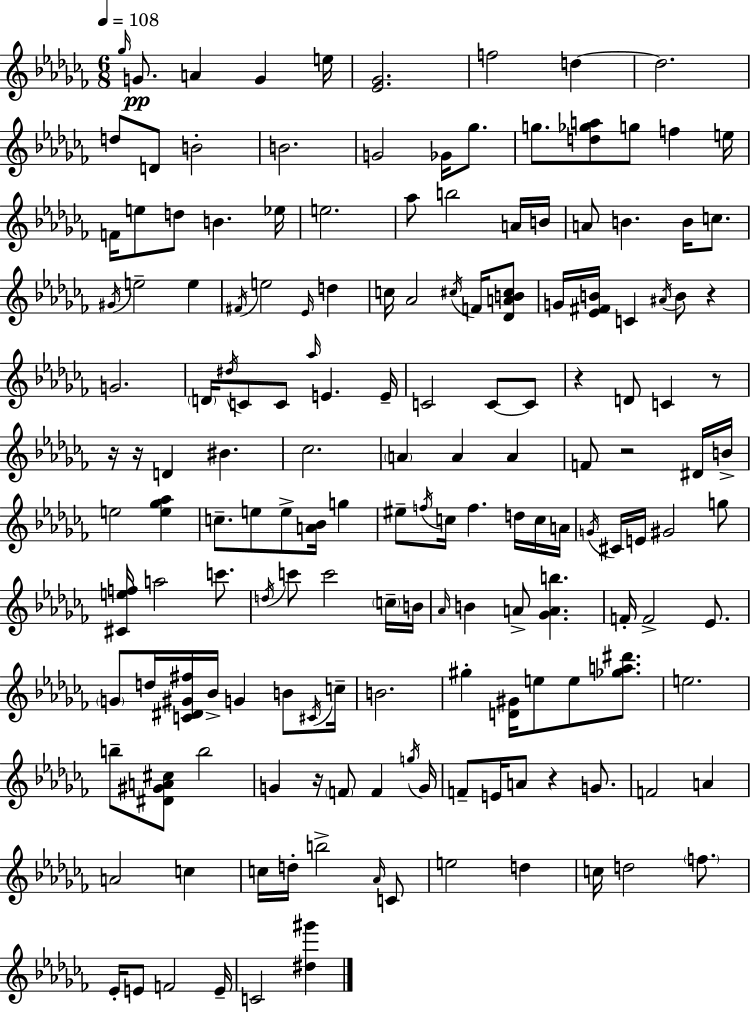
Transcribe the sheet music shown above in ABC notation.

X:1
T:
M:6/8
L:1/8
Q:1/4=108
K:Abm
{g/2} !pp!=G3/2 =A2 =G2 =e/2 | [EG]6 | =f4 =d2- | =d6 |
=d =D .=B4 | =B6 | =G4 _G/2 _g3/2 | =g3/2 [=d_g=a] =g =f2 =e/2 |
=F/2 =e =d =B3 _e/2 | =e6 | a =b4 =A/2 =B/2 | =A =B3 =B/2 =c3/2 |
{/^G/2} !tenuto!=e4 =e2 | {/^F/2} =e4 {_E/2} =d2 | =c/2 A4 {/^c/2} =F/2 [D=A=B^c] | =G/2 [E^F=B]/2 =C2 {/^A/2} =B z2 |
=G6 | =D/2 {/^d/2} =C =C {a/2} =E3 !tenuto!=E/2 | =C4 =C- =C | z2 =D =C2 z |
z/2 z/2 =D2 ^B3 | c6 | =A2 =A2 =A2 | =F z4 ^D/2 !accent!=B/2 |
=e4 [=ega]2 | !tenuto!=c3/2 =e !accent!=e [=AB]/2 =g2 | !tenuto!^e {/=f/2} =c/2 =f3 =d/2 =c/2 =A/2 | {/=G/2} ^C/2 =E/2 ^G4 =g |
[^C=e=f]/2 =a4 =c'3/2 | {/=d/2} =c' =c'4 !tenuto!=c/2 =B/2 | {A/2} =B2 !accent!=A [G=A=b]3 | .=F/2 !accent!=F4 E3/2 |
=G =d/2 [=C^D^G^f]/2 !accent!B/2 =G2 =B {/^C/2} !tenuto!=c/2 | =B6 | .^g2 [=D^G]/2 =e =e [_g=a^d']3/2 | =e6 |
!tenuto!=b [^D^G=A^c] =b4 | =G2 z/2 =F =F2 {/=g/2} =G/2 | !tenuto!=F =E/2 =A z2 =G3/2 | =F4 =A2 |
=A4 =c2 | =c/2 .=d/2 !accent!=b4 {A/2} =C | =e4 =d2 | =c/2 =d4 =f3/2 |
.E/2 =E =F4 !tenuto!=E/2 | =C4 [^d^g']2 |]